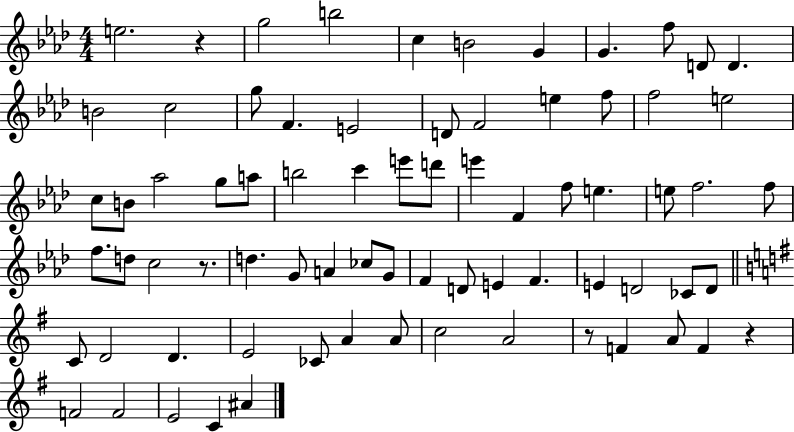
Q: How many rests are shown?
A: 4